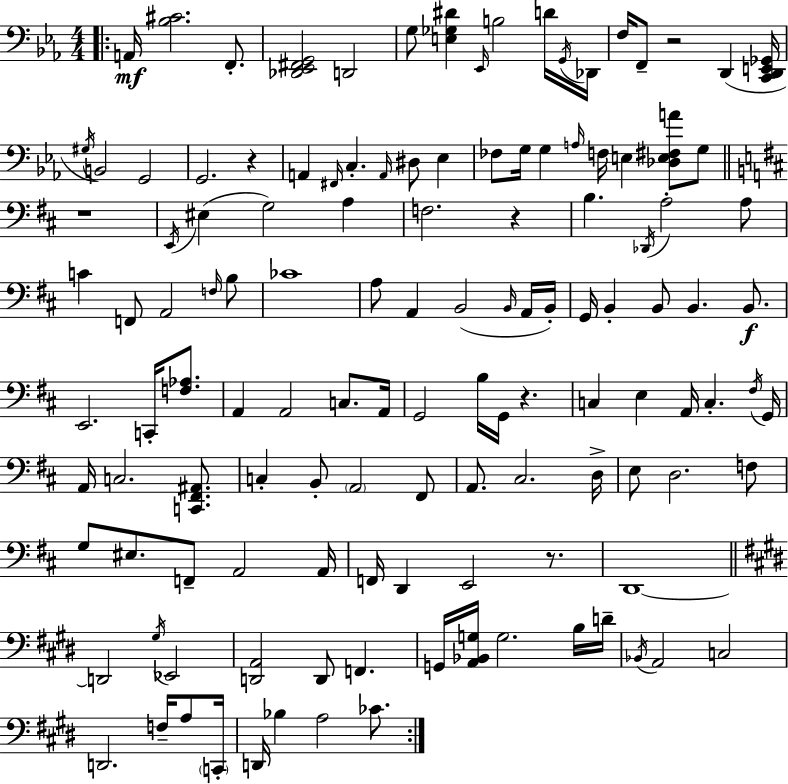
X:1
T:
M:4/4
L:1/8
K:Eb clef=bass
|: !mf!=A,,/2 [B,^C]6 .F,,3/2 | [_D,,E,,^F,,G,,]4 =D,,4 | G, [=E,_G,^D]2 {_E,,/2} =B,4 =D/2 {/=G,,/2} _D,,/2 | F,/2 !tenuto!F,, z4 (D,,2 [C,,D,,=E,,_G,,]/2 |
{/^G,/2} =B,,4) =G,,4 | G,,6 z2 | =A,,2 {^F,,/2} .C,3 {=A,,/2} ^D, E,2 | _F, G,/2 G,2 {=A,/2} =F,/2 =E,2 [_D,=E,^F,=A] G, ||
K:Bm clef=bass
z8 | {/E,,/2} (^E,2 G,4) A,2 | =F,6 z2 | B,3 {/_D,,/2} .A,4 A, |
=C2 =F,, A,,4 {=F,/2} B, | _C8 | A, A,,2 (B,,4 {B,,/2} A,,/2 .B,,/2) | G,,/2 .B,,2 B,, B,,3 !f!B,,3/2 |
E,,6 .=C,,/2 [=F,_A,]3/2 | A,,2 A,,4 =C,3/2 A,,/2 | G,,4 B,/2 G,,/2 z3 | =C,2 E,2 A,,/2 .=C,3 {/F,/2} G,,/2 |
A,,/2 =C,6 [=C,,F,,^A,,]3/2 | .=C,2 .B,, A,,4 F,, | A,,3/2 C,6 !accent!D,/2 | E, D,6 =F, |
G, ^E,3/2 !tenuto!=F,, A,,4 A,,/2 | =F,,/2 D,,2 E,,4 z3/2 | D,,8- ||
K:E clef=bass
=D,,4 {/G,/2} _E,,4 | [=D,,A,,]4 =D,, =F,,3 | =G,,/2 [A,,_B,,=G,]/2 =G,6 =B,/2 !tenuto!=D/2 | {/_B,,/2} A,,4 =C,4 |
=D,,6 !tenuto!=F,/2 A, .=C,,/2 | =D,,/2 _B,2 A,4 _C3/2 :|